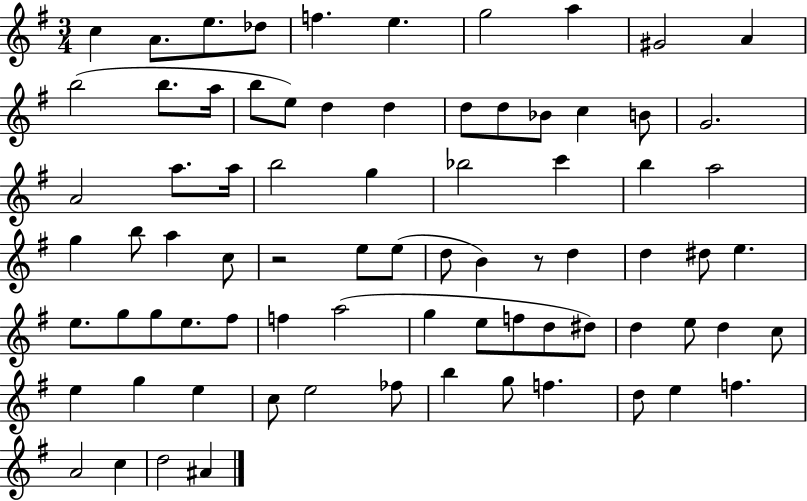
{
  \clef treble
  \numericTimeSignature
  \time 3/4
  \key g \major
  c''4 a'8. e''8. des''8 | f''4. e''4. | g''2 a''4 | gis'2 a'4 | \break b''2( b''8. a''16 | b''8 e''8) d''4 d''4 | d''8 d''8 bes'8 c''4 b'8 | g'2. | \break a'2 a''8. a''16 | b''2 g''4 | bes''2 c'''4 | b''4 a''2 | \break g''4 b''8 a''4 c''8 | r2 e''8 e''8( | d''8 b'4) r8 d''4 | d''4 dis''8 e''4. | \break e''8. g''8 g''8 e''8. fis''8 | f''4 a''2( | g''4 e''8 f''8 d''8 dis''8) | d''4 e''8 d''4 c''8 | \break e''4 g''4 e''4 | c''8 e''2 fes''8 | b''4 g''8 f''4. | d''8 e''4 f''4. | \break a'2 c''4 | d''2 ais'4 | \bar "|."
}